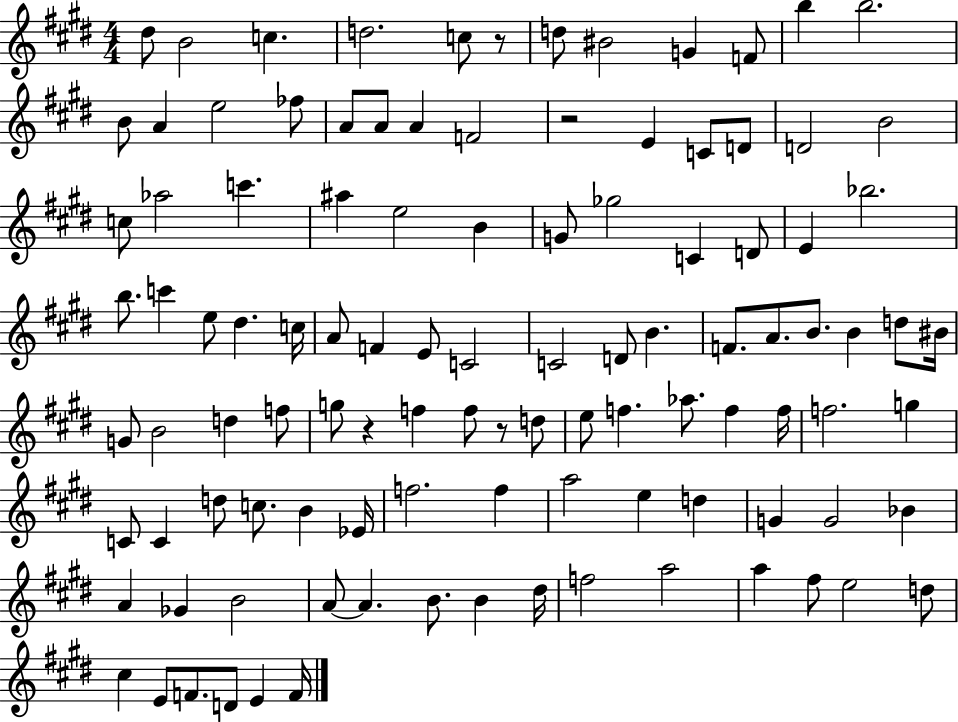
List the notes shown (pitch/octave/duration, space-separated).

D#5/e B4/h C5/q. D5/h. C5/e R/e D5/e B#4/h G4/q F4/e B5/q B5/h. B4/e A4/q E5/h Fb5/e A4/e A4/e A4/q F4/h R/h E4/q C4/e D4/e D4/h B4/h C5/e Ab5/h C6/q. A#5/q E5/h B4/q G4/e Gb5/h C4/q D4/e E4/q Bb5/h. B5/e. C6/q E5/e D#5/q. C5/s A4/e F4/q E4/e C4/h C4/h D4/e B4/q. F4/e. A4/e. B4/e. B4/q D5/e B#4/s G4/e B4/h D5/q F5/e G5/e R/q F5/q F5/e R/e D5/e E5/e F5/q. Ab5/e. F5/q F5/s F5/h. G5/q C4/e C4/q D5/e C5/e. B4/q Eb4/s F5/h. F5/q A5/h E5/q D5/q G4/q G4/h Bb4/q A4/q Gb4/q B4/h A4/e A4/q. B4/e. B4/q D#5/s F5/h A5/h A5/q F#5/e E5/h D5/e C#5/q E4/e F4/e. D4/e E4/q F4/s